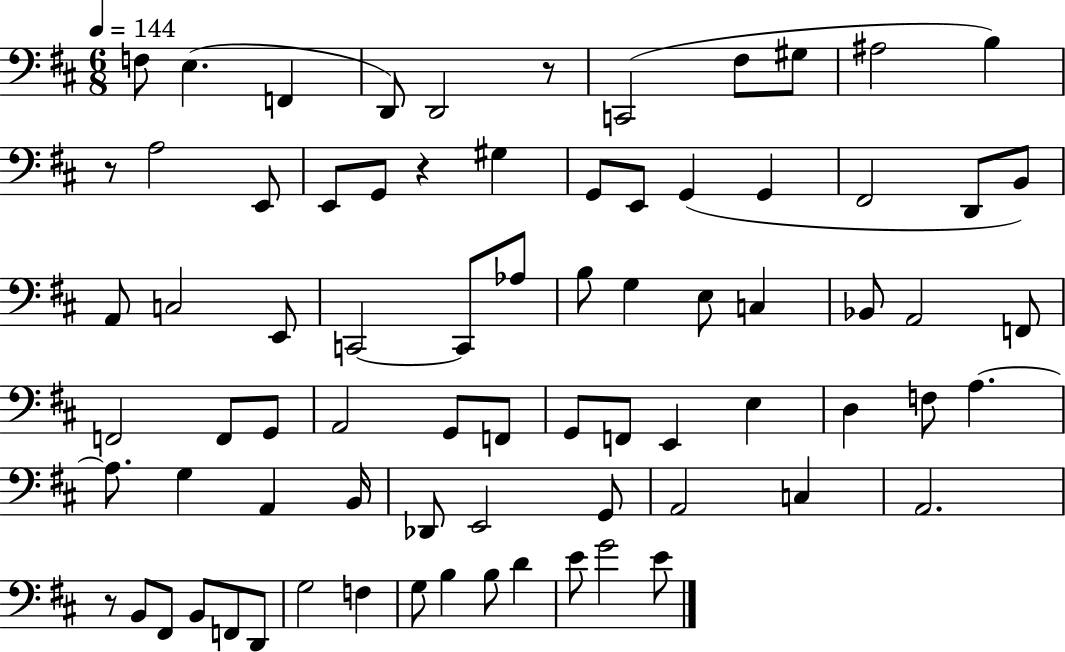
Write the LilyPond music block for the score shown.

{
  \clef bass
  \numericTimeSignature
  \time 6/8
  \key d \major
  \tempo 4 = 144
  f8 e4.( f,4 | d,8) d,2 r8 | c,2( fis8 gis8 | ais2 b4) | \break r8 a2 e,8 | e,8 g,8 r4 gis4 | g,8 e,8 g,4( g,4 | fis,2 d,8 b,8) | \break a,8 c2 e,8 | c,2~ c,8 aes8 | b8 g4 e8 c4 | bes,8 a,2 f,8 | \break f,2 f,8 g,8 | a,2 g,8 f,8 | g,8 f,8 e,4 e4 | d4 f8 a4.~ | \break a8. g4 a,4 b,16 | des,8 e,2 g,8 | a,2 c4 | a,2. | \break r8 b,8 fis,8 b,8 f,8 d,8 | g2 f4 | g8 b4 b8 d'4 | e'8 g'2 e'8 | \break \bar "|."
}